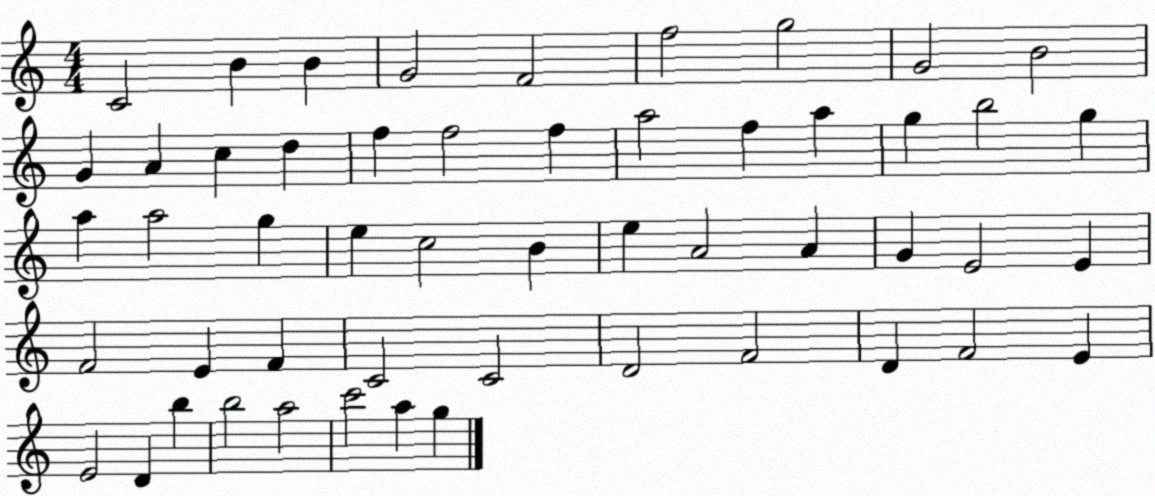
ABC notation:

X:1
T:
M:4/4
L:1/8
K:C
C4 B2 B2 | G4 F4 | f4 g4 | G4 B4 |
G2 A2 c2 d2 | f2 f4 f2 | a4 f2 a2 | g2 b4 g2 |
a2 a4 g2 | e2 c4 B2 | e2 A4 A2 | G2 E4 E2 |
F4 E2 F2 | C4 C4 | D4 F4 | D2 F4 E2 |
E4 D2 b2 | b4 a4 | c'4 a2 g2 |]